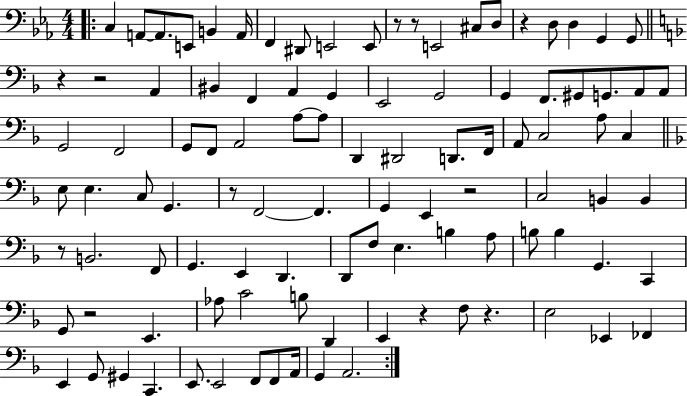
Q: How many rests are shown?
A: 11